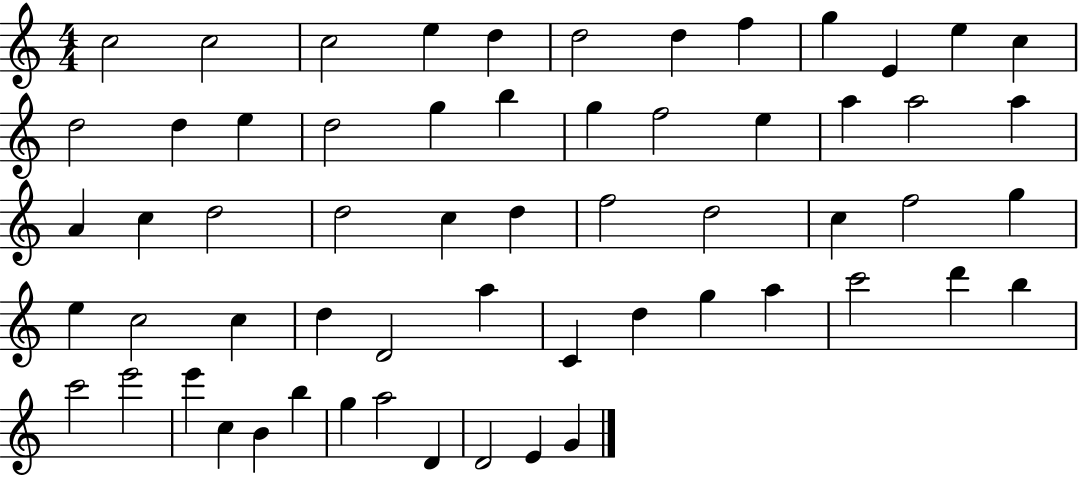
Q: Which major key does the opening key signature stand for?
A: C major